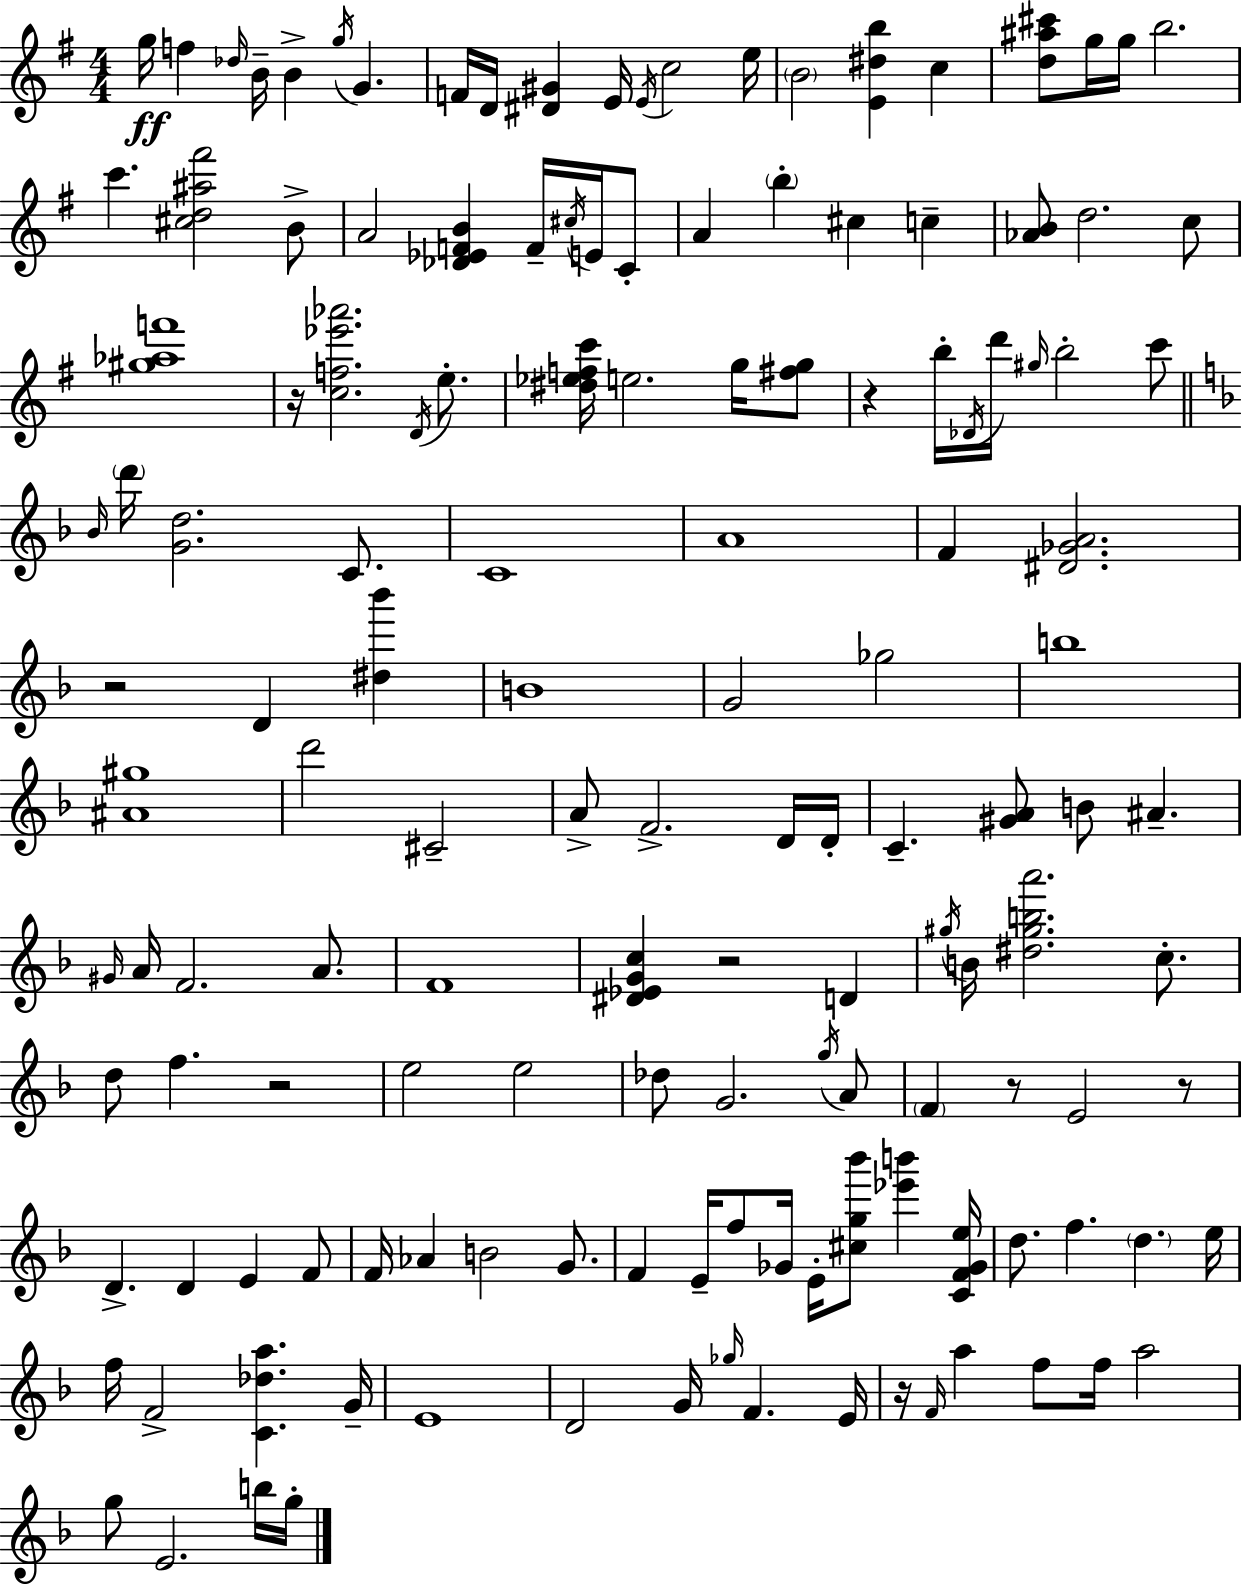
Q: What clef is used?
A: treble